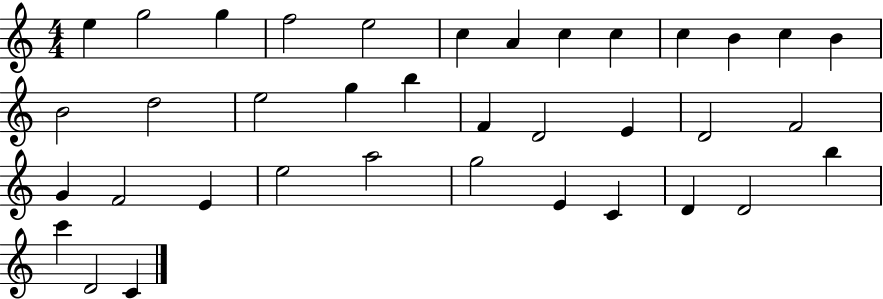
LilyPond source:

{
  \clef treble
  \numericTimeSignature
  \time 4/4
  \key c \major
  e''4 g''2 g''4 | f''2 e''2 | c''4 a'4 c''4 c''4 | c''4 b'4 c''4 b'4 | \break b'2 d''2 | e''2 g''4 b''4 | f'4 d'2 e'4 | d'2 f'2 | \break g'4 f'2 e'4 | e''2 a''2 | g''2 e'4 c'4 | d'4 d'2 b''4 | \break c'''4 d'2 c'4 | \bar "|."
}